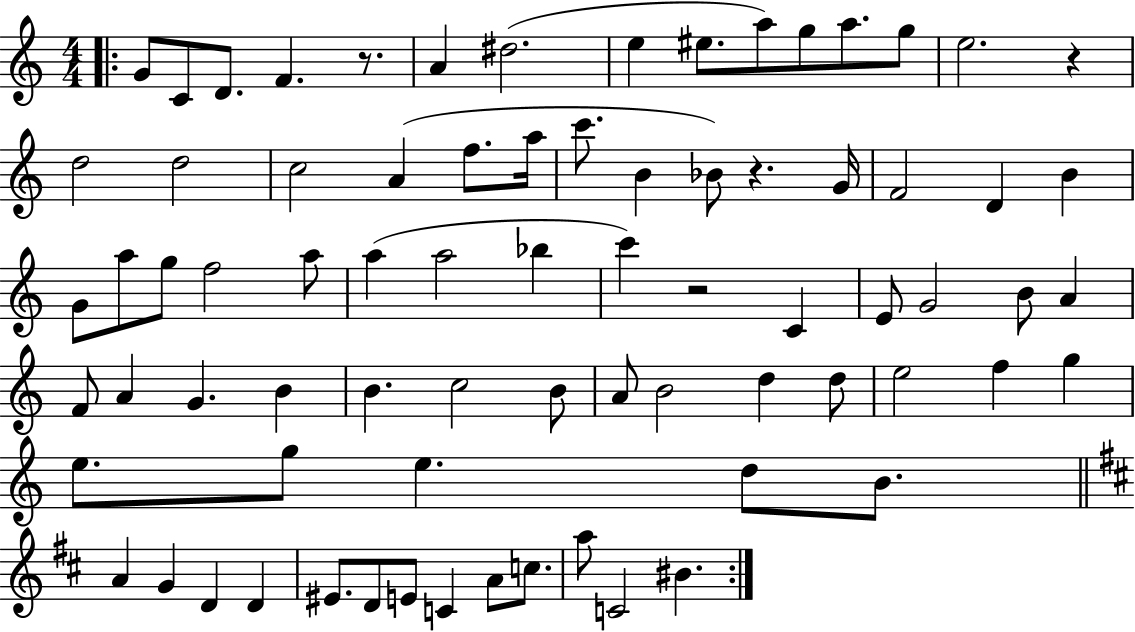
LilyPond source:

{
  \clef treble
  \numericTimeSignature
  \time 4/4
  \key c \major
  \repeat volta 2 { \bar ".|:" g'8 c'8 d'8. f'4. r8. | a'4 dis''2.( | e''4 eis''8. a''8) g''8 a''8. g''8 | e''2. r4 | \break d''2 d''2 | c''2 a'4( f''8. a''16 | c'''8. b'4 bes'8) r4. g'16 | f'2 d'4 b'4 | \break g'8 a''8 g''8 f''2 a''8 | a''4( a''2 bes''4 | c'''4) r2 c'4 | e'8 g'2 b'8 a'4 | \break f'8 a'4 g'4. b'4 | b'4. c''2 b'8 | a'8 b'2 d''4 d''8 | e''2 f''4 g''4 | \break e''8. g''8 e''4. d''8 b'8. | \bar "||" \break \key b \minor a'4 g'4 d'4 d'4 | eis'8. d'8 e'8 c'4 a'8 c''8. | a''8 c'2 bis'4. | }
}